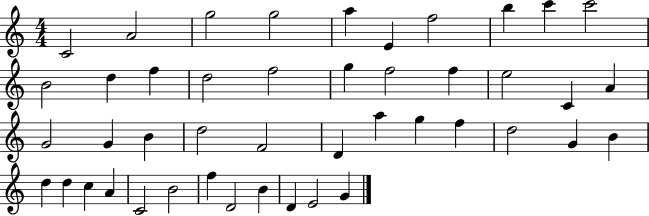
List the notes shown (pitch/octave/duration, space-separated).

C4/h A4/h G5/h G5/h A5/q E4/q F5/h B5/q C6/q C6/h B4/h D5/q F5/q D5/h F5/h G5/q F5/h F5/q E5/h C4/q A4/q G4/h G4/q B4/q D5/h F4/h D4/q A5/q G5/q F5/q D5/h G4/q B4/q D5/q D5/q C5/q A4/q C4/h B4/h F5/q D4/h B4/q D4/q E4/h G4/q